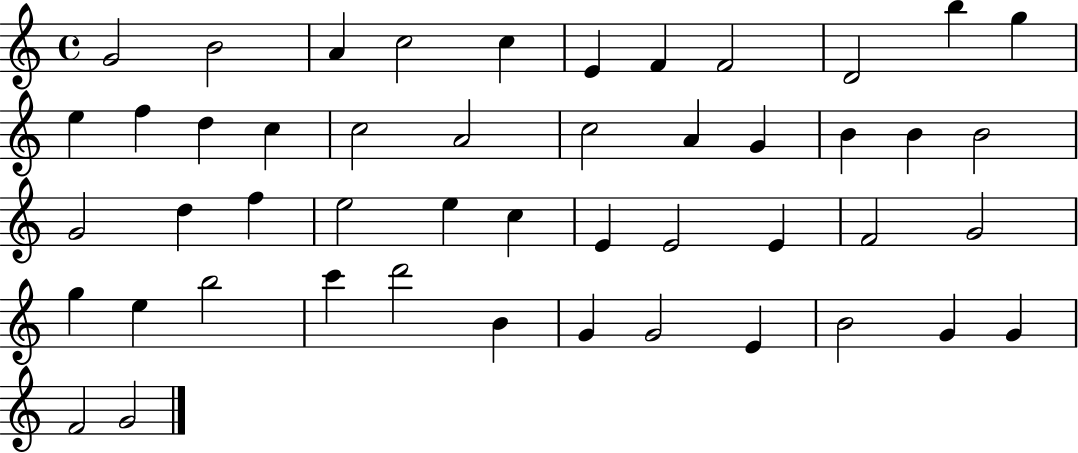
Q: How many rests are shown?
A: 0